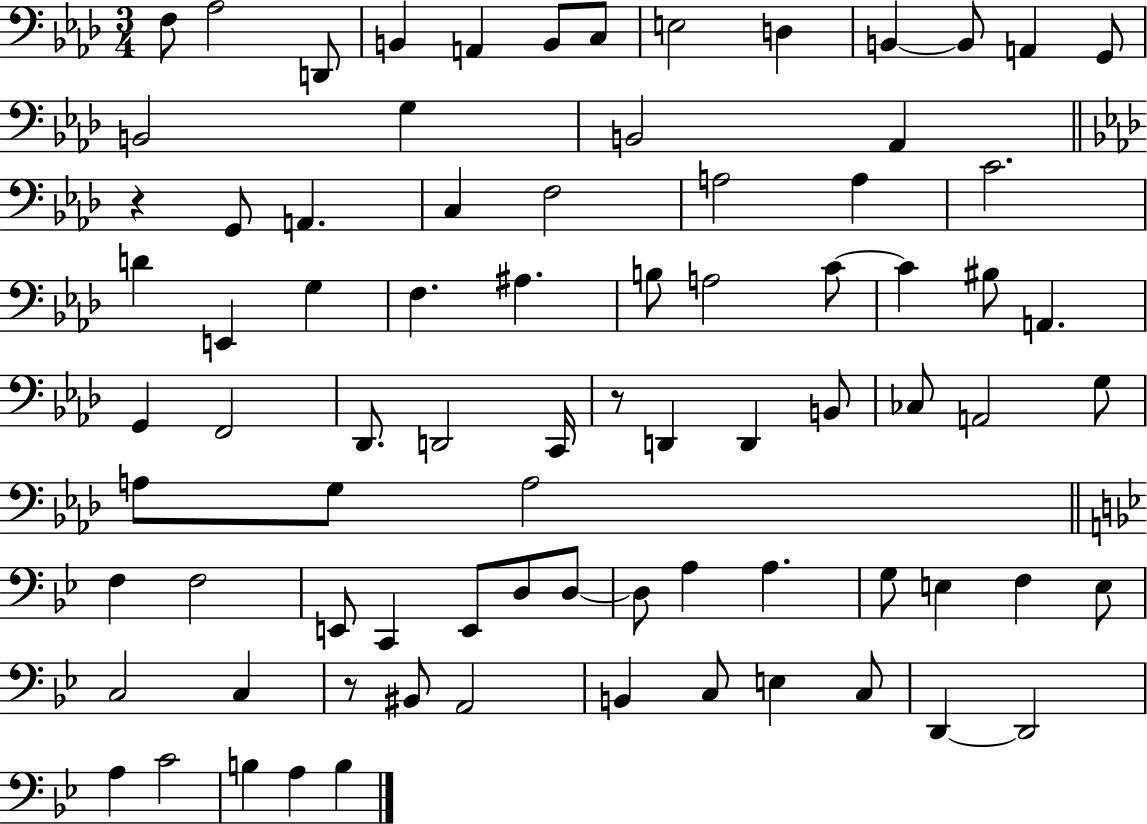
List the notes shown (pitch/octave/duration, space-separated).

F3/e Ab3/h D2/e B2/q A2/q B2/e C3/e E3/h D3/q B2/q B2/e A2/q G2/e B2/h G3/q B2/h Ab2/q R/q G2/e A2/q. C3/q F3/h A3/h A3/q C4/h. D4/q E2/q G3/q F3/q. A#3/q. B3/e A3/h C4/e C4/q B#3/e A2/q. G2/q F2/h Db2/e. D2/h C2/s R/e D2/q D2/q B2/e Cb3/e A2/h G3/e A3/e G3/e A3/h F3/q F3/h E2/e C2/q E2/e D3/e D3/e D3/e A3/q A3/q. G3/e E3/q F3/q E3/e C3/h C3/q R/e B#2/e A2/h B2/q C3/e E3/q C3/e D2/q D2/h A3/q C4/h B3/q A3/q B3/q